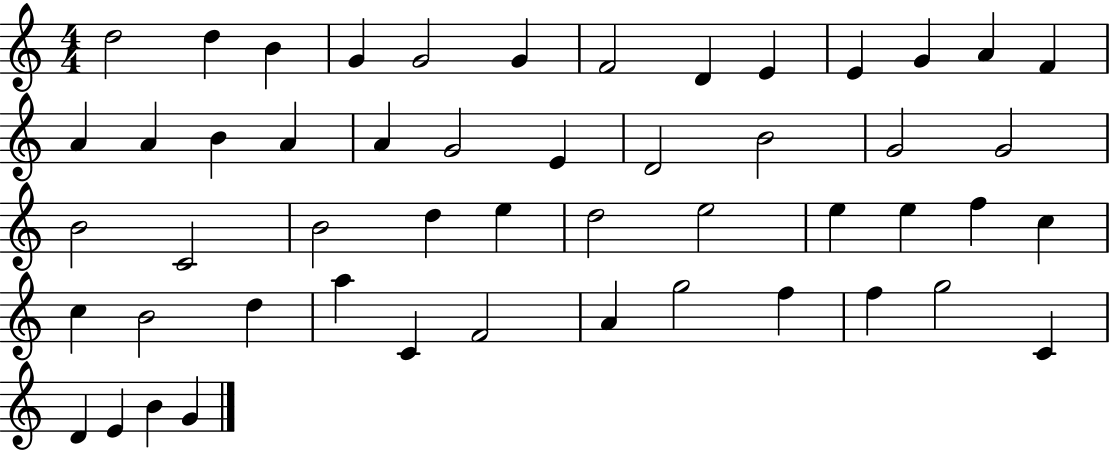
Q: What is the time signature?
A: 4/4